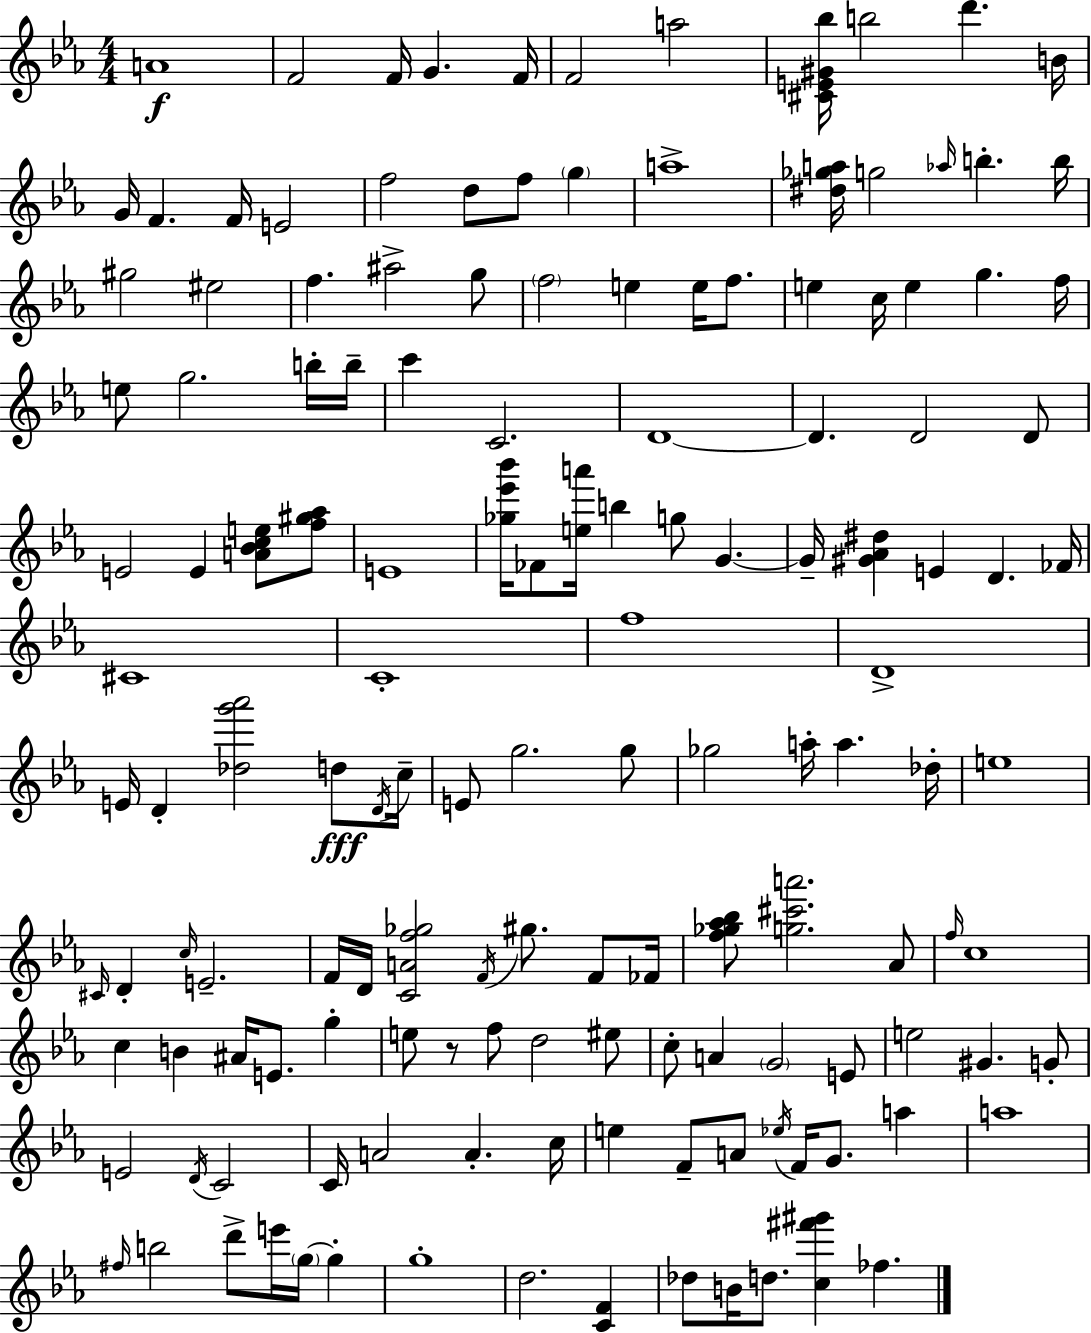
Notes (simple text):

A4/w F4/h F4/s G4/q. F4/s F4/h A5/h [C#4,E4,G#4,Bb5]/s B5/h D6/q. B4/s G4/s F4/q. F4/s E4/h F5/h D5/e F5/e G5/q A5/w [D#5,Gb5,A5]/s G5/h {Ab5/s} B5/q. B5/s G#5/h E#5/h F5/q. A#5/h G5/e F5/h E5/q E5/s F5/e. E5/q C5/s E5/q G5/q. F5/s E5/e G5/h. B5/s B5/s C6/q C4/h. D4/w D4/q. D4/h D4/e E4/h E4/q [A4,Bb4,C5,E5]/e [F5,G#5,Ab5]/e E4/w [Gb5,Eb6,Bb6]/s Fb4/e [E5,A6]/s B5/q G5/e G4/q. G4/s [G#4,Ab4,D#5]/q E4/q D4/q. Fb4/s C#4/w C4/w F5/w D4/w E4/s D4/q [Db5,G6,Ab6]/h D5/e {D4/s} C5/s E4/e G5/h. G5/e Gb5/h A5/s A5/q. Db5/s E5/w {C#4/s} D4/q {C5/s} E4/h. F4/s D4/s [C4,A4,F5,Gb5]/h {F4/s} G#5/e. F4/e Fb4/s [F5,Gb5,Ab5,Bb5]/e [G5,C#6,A6]/h. Ab4/e {F5/s} C5/w C5/q B4/q A#4/s E4/e. G5/q E5/e R/e F5/e D5/h E#5/e C5/e A4/q G4/h E4/e E5/h G#4/q. G4/e E4/h {D4/s} C4/h C4/s A4/h A4/q. C5/s E5/q F4/e A4/e {Eb5/s} F4/s G4/e. A5/q A5/w {F#5/s} B5/h D6/e E6/s G5/s G5/q G5/w D5/h. [C4,F4]/q Db5/e B4/s D5/e. [C5,F#6,G#6]/q Fb5/q.